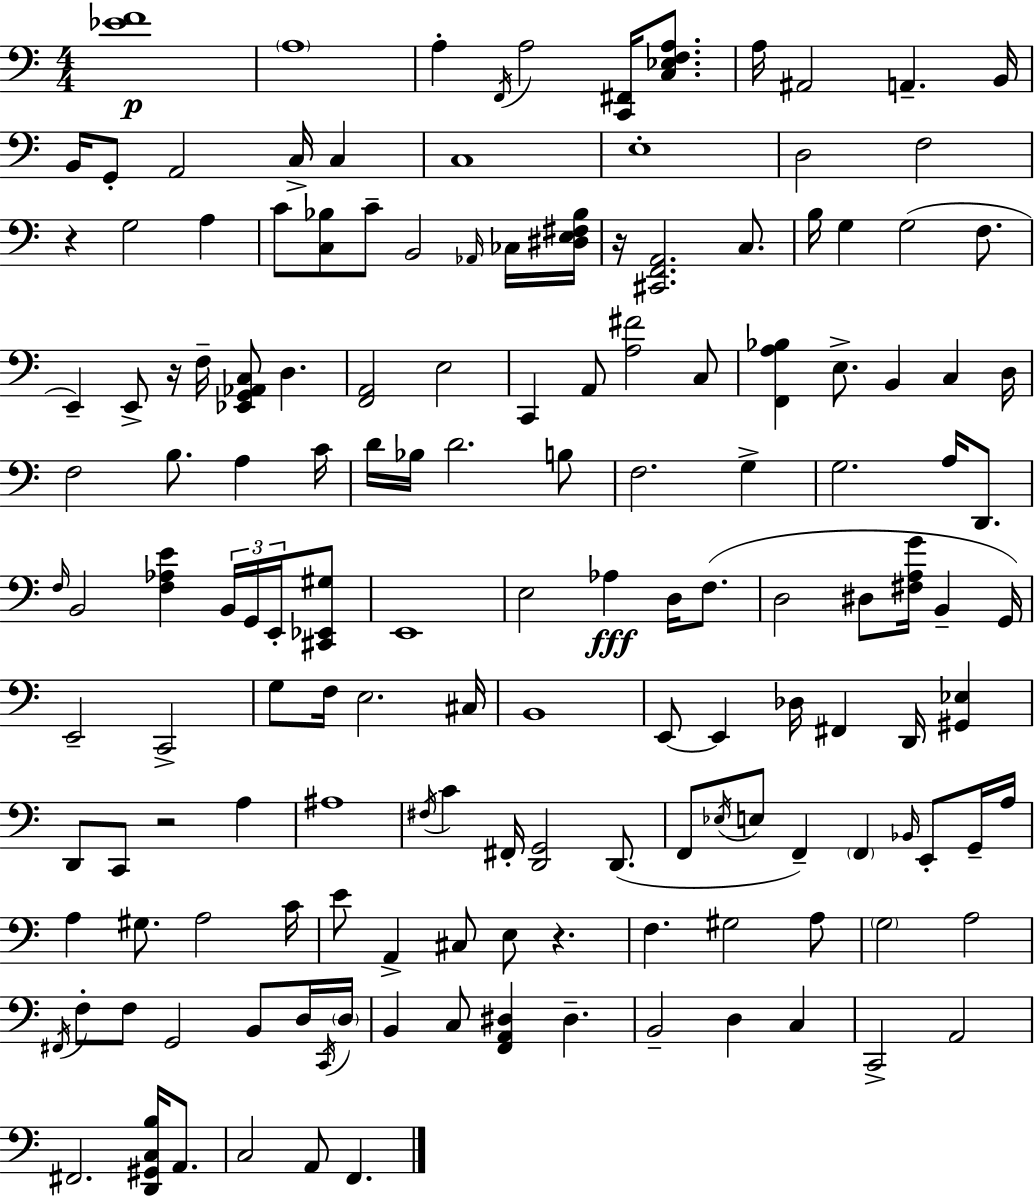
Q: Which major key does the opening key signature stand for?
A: C major